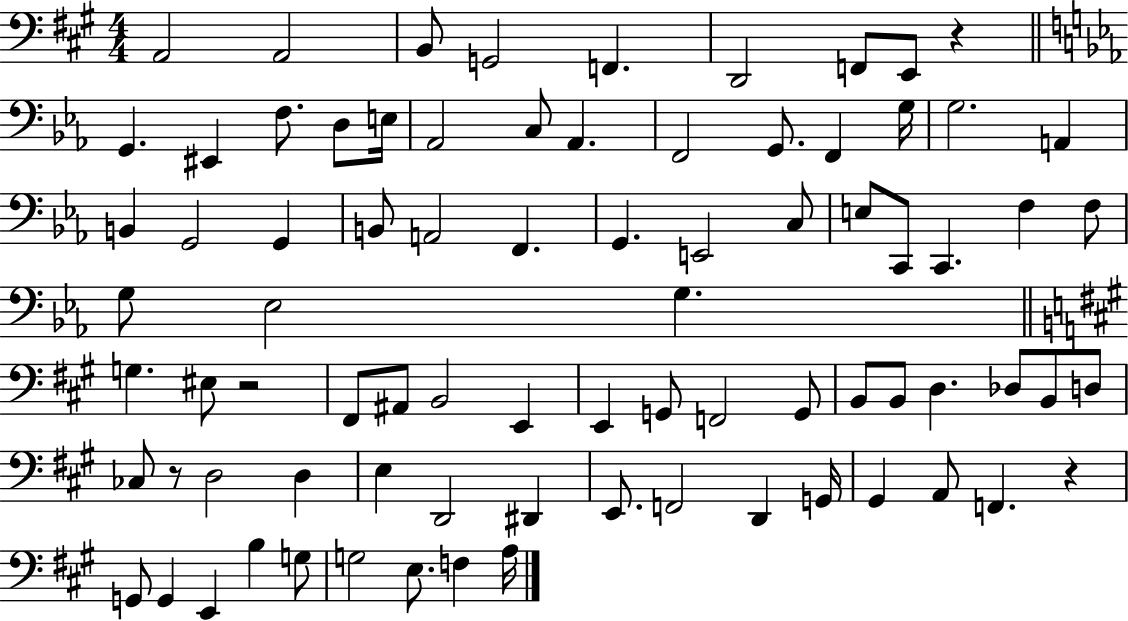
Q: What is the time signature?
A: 4/4